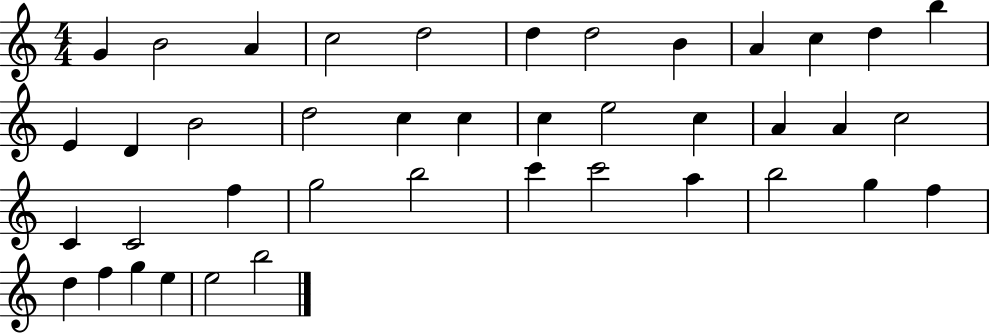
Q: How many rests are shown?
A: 0